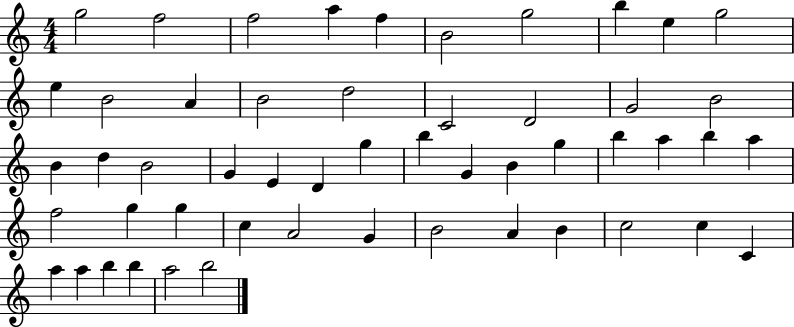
G5/h F5/h F5/h A5/q F5/q B4/h G5/h B5/q E5/q G5/h E5/q B4/h A4/q B4/h D5/h C4/h D4/h G4/h B4/h B4/q D5/q B4/h G4/q E4/q D4/q G5/q B5/q G4/q B4/q G5/q B5/q A5/q B5/q A5/q F5/h G5/q G5/q C5/q A4/h G4/q B4/h A4/q B4/q C5/h C5/q C4/q A5/q A5/q B5/q B5/q A5/h B5/h